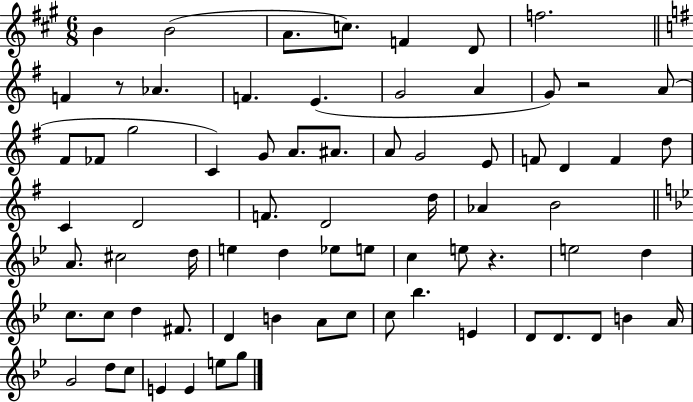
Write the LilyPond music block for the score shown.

{
  \clef treble
  \numericTimeSignature
  \time 6/8
  \key a \major
  b'4 b'2( | a'8. c''8.) f'4 d'8 | f''2. | \bar "||" \break \key e \minor f'4 r8 aes'4. | f'4. e'4.( | g'2 a'4 | g'8) r2 a'8( | \break fis'8 fes'8 g''2 | c'4) g'8 a'8. ais'8. | a'8 g'2 e'8 | f'8 d'4 f'4 d''8 | \break c'4 d'2 | f'8. d'2 d''16 | aes'4 b'2 | \bar "||" \break \key g \minor a'8. cis''2 d''16 | e''4 d''4 ees''8 e''8 | c''4 e''8 r4. | e''2 d''4 | \break c''8. c''8 d''4 fis'8. | d'4 b'4 a'8 c''8 | c''8 bes''4. e'4 | d'8 d'8. d'8 b'4 a'16 | \break g'2 d''8 c''8 | e'4 e'4 e''8 g''8 | \bar "|."
}